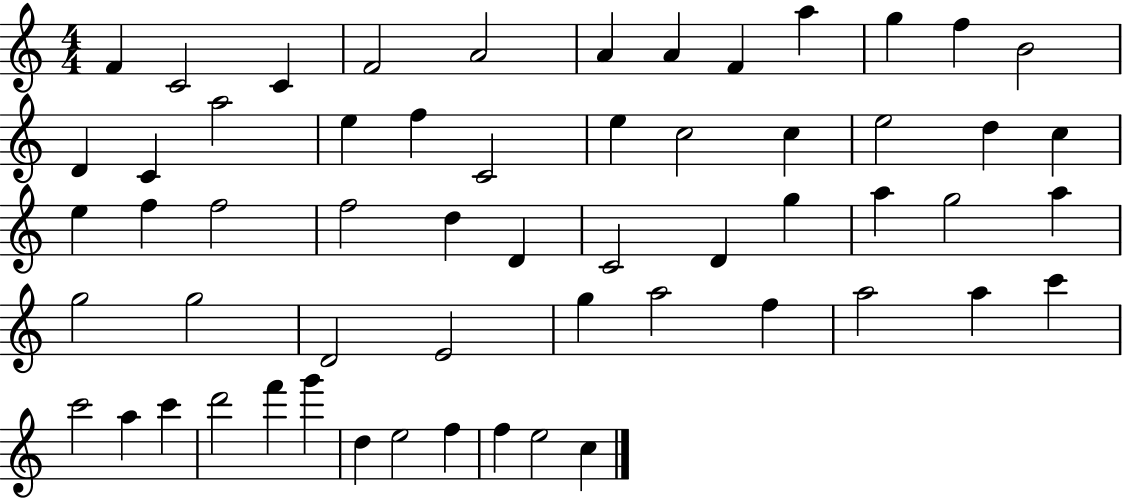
F4/q C4/h C4/q F4/h A4/h A4/q A4/q F4/q A5/q G5/q F5/q B4/h D4/q C4/q A5/h E5/q F5/q C4/h E5/q C5/h C5/q E5/h D5/q C5/q E5/q F5/q F5/h F5/h D5/q D4/q C4/h D4/q G5/q A5/q G5/h A5/q G5/h G5/h D4/h E4/h G5/q A5/h F5/q A5/h A5/q C6/q C6/h A5/q C6/q D6/h F6/q G6/q D5/q E5/h F5/q F5/q E5/h C5/q